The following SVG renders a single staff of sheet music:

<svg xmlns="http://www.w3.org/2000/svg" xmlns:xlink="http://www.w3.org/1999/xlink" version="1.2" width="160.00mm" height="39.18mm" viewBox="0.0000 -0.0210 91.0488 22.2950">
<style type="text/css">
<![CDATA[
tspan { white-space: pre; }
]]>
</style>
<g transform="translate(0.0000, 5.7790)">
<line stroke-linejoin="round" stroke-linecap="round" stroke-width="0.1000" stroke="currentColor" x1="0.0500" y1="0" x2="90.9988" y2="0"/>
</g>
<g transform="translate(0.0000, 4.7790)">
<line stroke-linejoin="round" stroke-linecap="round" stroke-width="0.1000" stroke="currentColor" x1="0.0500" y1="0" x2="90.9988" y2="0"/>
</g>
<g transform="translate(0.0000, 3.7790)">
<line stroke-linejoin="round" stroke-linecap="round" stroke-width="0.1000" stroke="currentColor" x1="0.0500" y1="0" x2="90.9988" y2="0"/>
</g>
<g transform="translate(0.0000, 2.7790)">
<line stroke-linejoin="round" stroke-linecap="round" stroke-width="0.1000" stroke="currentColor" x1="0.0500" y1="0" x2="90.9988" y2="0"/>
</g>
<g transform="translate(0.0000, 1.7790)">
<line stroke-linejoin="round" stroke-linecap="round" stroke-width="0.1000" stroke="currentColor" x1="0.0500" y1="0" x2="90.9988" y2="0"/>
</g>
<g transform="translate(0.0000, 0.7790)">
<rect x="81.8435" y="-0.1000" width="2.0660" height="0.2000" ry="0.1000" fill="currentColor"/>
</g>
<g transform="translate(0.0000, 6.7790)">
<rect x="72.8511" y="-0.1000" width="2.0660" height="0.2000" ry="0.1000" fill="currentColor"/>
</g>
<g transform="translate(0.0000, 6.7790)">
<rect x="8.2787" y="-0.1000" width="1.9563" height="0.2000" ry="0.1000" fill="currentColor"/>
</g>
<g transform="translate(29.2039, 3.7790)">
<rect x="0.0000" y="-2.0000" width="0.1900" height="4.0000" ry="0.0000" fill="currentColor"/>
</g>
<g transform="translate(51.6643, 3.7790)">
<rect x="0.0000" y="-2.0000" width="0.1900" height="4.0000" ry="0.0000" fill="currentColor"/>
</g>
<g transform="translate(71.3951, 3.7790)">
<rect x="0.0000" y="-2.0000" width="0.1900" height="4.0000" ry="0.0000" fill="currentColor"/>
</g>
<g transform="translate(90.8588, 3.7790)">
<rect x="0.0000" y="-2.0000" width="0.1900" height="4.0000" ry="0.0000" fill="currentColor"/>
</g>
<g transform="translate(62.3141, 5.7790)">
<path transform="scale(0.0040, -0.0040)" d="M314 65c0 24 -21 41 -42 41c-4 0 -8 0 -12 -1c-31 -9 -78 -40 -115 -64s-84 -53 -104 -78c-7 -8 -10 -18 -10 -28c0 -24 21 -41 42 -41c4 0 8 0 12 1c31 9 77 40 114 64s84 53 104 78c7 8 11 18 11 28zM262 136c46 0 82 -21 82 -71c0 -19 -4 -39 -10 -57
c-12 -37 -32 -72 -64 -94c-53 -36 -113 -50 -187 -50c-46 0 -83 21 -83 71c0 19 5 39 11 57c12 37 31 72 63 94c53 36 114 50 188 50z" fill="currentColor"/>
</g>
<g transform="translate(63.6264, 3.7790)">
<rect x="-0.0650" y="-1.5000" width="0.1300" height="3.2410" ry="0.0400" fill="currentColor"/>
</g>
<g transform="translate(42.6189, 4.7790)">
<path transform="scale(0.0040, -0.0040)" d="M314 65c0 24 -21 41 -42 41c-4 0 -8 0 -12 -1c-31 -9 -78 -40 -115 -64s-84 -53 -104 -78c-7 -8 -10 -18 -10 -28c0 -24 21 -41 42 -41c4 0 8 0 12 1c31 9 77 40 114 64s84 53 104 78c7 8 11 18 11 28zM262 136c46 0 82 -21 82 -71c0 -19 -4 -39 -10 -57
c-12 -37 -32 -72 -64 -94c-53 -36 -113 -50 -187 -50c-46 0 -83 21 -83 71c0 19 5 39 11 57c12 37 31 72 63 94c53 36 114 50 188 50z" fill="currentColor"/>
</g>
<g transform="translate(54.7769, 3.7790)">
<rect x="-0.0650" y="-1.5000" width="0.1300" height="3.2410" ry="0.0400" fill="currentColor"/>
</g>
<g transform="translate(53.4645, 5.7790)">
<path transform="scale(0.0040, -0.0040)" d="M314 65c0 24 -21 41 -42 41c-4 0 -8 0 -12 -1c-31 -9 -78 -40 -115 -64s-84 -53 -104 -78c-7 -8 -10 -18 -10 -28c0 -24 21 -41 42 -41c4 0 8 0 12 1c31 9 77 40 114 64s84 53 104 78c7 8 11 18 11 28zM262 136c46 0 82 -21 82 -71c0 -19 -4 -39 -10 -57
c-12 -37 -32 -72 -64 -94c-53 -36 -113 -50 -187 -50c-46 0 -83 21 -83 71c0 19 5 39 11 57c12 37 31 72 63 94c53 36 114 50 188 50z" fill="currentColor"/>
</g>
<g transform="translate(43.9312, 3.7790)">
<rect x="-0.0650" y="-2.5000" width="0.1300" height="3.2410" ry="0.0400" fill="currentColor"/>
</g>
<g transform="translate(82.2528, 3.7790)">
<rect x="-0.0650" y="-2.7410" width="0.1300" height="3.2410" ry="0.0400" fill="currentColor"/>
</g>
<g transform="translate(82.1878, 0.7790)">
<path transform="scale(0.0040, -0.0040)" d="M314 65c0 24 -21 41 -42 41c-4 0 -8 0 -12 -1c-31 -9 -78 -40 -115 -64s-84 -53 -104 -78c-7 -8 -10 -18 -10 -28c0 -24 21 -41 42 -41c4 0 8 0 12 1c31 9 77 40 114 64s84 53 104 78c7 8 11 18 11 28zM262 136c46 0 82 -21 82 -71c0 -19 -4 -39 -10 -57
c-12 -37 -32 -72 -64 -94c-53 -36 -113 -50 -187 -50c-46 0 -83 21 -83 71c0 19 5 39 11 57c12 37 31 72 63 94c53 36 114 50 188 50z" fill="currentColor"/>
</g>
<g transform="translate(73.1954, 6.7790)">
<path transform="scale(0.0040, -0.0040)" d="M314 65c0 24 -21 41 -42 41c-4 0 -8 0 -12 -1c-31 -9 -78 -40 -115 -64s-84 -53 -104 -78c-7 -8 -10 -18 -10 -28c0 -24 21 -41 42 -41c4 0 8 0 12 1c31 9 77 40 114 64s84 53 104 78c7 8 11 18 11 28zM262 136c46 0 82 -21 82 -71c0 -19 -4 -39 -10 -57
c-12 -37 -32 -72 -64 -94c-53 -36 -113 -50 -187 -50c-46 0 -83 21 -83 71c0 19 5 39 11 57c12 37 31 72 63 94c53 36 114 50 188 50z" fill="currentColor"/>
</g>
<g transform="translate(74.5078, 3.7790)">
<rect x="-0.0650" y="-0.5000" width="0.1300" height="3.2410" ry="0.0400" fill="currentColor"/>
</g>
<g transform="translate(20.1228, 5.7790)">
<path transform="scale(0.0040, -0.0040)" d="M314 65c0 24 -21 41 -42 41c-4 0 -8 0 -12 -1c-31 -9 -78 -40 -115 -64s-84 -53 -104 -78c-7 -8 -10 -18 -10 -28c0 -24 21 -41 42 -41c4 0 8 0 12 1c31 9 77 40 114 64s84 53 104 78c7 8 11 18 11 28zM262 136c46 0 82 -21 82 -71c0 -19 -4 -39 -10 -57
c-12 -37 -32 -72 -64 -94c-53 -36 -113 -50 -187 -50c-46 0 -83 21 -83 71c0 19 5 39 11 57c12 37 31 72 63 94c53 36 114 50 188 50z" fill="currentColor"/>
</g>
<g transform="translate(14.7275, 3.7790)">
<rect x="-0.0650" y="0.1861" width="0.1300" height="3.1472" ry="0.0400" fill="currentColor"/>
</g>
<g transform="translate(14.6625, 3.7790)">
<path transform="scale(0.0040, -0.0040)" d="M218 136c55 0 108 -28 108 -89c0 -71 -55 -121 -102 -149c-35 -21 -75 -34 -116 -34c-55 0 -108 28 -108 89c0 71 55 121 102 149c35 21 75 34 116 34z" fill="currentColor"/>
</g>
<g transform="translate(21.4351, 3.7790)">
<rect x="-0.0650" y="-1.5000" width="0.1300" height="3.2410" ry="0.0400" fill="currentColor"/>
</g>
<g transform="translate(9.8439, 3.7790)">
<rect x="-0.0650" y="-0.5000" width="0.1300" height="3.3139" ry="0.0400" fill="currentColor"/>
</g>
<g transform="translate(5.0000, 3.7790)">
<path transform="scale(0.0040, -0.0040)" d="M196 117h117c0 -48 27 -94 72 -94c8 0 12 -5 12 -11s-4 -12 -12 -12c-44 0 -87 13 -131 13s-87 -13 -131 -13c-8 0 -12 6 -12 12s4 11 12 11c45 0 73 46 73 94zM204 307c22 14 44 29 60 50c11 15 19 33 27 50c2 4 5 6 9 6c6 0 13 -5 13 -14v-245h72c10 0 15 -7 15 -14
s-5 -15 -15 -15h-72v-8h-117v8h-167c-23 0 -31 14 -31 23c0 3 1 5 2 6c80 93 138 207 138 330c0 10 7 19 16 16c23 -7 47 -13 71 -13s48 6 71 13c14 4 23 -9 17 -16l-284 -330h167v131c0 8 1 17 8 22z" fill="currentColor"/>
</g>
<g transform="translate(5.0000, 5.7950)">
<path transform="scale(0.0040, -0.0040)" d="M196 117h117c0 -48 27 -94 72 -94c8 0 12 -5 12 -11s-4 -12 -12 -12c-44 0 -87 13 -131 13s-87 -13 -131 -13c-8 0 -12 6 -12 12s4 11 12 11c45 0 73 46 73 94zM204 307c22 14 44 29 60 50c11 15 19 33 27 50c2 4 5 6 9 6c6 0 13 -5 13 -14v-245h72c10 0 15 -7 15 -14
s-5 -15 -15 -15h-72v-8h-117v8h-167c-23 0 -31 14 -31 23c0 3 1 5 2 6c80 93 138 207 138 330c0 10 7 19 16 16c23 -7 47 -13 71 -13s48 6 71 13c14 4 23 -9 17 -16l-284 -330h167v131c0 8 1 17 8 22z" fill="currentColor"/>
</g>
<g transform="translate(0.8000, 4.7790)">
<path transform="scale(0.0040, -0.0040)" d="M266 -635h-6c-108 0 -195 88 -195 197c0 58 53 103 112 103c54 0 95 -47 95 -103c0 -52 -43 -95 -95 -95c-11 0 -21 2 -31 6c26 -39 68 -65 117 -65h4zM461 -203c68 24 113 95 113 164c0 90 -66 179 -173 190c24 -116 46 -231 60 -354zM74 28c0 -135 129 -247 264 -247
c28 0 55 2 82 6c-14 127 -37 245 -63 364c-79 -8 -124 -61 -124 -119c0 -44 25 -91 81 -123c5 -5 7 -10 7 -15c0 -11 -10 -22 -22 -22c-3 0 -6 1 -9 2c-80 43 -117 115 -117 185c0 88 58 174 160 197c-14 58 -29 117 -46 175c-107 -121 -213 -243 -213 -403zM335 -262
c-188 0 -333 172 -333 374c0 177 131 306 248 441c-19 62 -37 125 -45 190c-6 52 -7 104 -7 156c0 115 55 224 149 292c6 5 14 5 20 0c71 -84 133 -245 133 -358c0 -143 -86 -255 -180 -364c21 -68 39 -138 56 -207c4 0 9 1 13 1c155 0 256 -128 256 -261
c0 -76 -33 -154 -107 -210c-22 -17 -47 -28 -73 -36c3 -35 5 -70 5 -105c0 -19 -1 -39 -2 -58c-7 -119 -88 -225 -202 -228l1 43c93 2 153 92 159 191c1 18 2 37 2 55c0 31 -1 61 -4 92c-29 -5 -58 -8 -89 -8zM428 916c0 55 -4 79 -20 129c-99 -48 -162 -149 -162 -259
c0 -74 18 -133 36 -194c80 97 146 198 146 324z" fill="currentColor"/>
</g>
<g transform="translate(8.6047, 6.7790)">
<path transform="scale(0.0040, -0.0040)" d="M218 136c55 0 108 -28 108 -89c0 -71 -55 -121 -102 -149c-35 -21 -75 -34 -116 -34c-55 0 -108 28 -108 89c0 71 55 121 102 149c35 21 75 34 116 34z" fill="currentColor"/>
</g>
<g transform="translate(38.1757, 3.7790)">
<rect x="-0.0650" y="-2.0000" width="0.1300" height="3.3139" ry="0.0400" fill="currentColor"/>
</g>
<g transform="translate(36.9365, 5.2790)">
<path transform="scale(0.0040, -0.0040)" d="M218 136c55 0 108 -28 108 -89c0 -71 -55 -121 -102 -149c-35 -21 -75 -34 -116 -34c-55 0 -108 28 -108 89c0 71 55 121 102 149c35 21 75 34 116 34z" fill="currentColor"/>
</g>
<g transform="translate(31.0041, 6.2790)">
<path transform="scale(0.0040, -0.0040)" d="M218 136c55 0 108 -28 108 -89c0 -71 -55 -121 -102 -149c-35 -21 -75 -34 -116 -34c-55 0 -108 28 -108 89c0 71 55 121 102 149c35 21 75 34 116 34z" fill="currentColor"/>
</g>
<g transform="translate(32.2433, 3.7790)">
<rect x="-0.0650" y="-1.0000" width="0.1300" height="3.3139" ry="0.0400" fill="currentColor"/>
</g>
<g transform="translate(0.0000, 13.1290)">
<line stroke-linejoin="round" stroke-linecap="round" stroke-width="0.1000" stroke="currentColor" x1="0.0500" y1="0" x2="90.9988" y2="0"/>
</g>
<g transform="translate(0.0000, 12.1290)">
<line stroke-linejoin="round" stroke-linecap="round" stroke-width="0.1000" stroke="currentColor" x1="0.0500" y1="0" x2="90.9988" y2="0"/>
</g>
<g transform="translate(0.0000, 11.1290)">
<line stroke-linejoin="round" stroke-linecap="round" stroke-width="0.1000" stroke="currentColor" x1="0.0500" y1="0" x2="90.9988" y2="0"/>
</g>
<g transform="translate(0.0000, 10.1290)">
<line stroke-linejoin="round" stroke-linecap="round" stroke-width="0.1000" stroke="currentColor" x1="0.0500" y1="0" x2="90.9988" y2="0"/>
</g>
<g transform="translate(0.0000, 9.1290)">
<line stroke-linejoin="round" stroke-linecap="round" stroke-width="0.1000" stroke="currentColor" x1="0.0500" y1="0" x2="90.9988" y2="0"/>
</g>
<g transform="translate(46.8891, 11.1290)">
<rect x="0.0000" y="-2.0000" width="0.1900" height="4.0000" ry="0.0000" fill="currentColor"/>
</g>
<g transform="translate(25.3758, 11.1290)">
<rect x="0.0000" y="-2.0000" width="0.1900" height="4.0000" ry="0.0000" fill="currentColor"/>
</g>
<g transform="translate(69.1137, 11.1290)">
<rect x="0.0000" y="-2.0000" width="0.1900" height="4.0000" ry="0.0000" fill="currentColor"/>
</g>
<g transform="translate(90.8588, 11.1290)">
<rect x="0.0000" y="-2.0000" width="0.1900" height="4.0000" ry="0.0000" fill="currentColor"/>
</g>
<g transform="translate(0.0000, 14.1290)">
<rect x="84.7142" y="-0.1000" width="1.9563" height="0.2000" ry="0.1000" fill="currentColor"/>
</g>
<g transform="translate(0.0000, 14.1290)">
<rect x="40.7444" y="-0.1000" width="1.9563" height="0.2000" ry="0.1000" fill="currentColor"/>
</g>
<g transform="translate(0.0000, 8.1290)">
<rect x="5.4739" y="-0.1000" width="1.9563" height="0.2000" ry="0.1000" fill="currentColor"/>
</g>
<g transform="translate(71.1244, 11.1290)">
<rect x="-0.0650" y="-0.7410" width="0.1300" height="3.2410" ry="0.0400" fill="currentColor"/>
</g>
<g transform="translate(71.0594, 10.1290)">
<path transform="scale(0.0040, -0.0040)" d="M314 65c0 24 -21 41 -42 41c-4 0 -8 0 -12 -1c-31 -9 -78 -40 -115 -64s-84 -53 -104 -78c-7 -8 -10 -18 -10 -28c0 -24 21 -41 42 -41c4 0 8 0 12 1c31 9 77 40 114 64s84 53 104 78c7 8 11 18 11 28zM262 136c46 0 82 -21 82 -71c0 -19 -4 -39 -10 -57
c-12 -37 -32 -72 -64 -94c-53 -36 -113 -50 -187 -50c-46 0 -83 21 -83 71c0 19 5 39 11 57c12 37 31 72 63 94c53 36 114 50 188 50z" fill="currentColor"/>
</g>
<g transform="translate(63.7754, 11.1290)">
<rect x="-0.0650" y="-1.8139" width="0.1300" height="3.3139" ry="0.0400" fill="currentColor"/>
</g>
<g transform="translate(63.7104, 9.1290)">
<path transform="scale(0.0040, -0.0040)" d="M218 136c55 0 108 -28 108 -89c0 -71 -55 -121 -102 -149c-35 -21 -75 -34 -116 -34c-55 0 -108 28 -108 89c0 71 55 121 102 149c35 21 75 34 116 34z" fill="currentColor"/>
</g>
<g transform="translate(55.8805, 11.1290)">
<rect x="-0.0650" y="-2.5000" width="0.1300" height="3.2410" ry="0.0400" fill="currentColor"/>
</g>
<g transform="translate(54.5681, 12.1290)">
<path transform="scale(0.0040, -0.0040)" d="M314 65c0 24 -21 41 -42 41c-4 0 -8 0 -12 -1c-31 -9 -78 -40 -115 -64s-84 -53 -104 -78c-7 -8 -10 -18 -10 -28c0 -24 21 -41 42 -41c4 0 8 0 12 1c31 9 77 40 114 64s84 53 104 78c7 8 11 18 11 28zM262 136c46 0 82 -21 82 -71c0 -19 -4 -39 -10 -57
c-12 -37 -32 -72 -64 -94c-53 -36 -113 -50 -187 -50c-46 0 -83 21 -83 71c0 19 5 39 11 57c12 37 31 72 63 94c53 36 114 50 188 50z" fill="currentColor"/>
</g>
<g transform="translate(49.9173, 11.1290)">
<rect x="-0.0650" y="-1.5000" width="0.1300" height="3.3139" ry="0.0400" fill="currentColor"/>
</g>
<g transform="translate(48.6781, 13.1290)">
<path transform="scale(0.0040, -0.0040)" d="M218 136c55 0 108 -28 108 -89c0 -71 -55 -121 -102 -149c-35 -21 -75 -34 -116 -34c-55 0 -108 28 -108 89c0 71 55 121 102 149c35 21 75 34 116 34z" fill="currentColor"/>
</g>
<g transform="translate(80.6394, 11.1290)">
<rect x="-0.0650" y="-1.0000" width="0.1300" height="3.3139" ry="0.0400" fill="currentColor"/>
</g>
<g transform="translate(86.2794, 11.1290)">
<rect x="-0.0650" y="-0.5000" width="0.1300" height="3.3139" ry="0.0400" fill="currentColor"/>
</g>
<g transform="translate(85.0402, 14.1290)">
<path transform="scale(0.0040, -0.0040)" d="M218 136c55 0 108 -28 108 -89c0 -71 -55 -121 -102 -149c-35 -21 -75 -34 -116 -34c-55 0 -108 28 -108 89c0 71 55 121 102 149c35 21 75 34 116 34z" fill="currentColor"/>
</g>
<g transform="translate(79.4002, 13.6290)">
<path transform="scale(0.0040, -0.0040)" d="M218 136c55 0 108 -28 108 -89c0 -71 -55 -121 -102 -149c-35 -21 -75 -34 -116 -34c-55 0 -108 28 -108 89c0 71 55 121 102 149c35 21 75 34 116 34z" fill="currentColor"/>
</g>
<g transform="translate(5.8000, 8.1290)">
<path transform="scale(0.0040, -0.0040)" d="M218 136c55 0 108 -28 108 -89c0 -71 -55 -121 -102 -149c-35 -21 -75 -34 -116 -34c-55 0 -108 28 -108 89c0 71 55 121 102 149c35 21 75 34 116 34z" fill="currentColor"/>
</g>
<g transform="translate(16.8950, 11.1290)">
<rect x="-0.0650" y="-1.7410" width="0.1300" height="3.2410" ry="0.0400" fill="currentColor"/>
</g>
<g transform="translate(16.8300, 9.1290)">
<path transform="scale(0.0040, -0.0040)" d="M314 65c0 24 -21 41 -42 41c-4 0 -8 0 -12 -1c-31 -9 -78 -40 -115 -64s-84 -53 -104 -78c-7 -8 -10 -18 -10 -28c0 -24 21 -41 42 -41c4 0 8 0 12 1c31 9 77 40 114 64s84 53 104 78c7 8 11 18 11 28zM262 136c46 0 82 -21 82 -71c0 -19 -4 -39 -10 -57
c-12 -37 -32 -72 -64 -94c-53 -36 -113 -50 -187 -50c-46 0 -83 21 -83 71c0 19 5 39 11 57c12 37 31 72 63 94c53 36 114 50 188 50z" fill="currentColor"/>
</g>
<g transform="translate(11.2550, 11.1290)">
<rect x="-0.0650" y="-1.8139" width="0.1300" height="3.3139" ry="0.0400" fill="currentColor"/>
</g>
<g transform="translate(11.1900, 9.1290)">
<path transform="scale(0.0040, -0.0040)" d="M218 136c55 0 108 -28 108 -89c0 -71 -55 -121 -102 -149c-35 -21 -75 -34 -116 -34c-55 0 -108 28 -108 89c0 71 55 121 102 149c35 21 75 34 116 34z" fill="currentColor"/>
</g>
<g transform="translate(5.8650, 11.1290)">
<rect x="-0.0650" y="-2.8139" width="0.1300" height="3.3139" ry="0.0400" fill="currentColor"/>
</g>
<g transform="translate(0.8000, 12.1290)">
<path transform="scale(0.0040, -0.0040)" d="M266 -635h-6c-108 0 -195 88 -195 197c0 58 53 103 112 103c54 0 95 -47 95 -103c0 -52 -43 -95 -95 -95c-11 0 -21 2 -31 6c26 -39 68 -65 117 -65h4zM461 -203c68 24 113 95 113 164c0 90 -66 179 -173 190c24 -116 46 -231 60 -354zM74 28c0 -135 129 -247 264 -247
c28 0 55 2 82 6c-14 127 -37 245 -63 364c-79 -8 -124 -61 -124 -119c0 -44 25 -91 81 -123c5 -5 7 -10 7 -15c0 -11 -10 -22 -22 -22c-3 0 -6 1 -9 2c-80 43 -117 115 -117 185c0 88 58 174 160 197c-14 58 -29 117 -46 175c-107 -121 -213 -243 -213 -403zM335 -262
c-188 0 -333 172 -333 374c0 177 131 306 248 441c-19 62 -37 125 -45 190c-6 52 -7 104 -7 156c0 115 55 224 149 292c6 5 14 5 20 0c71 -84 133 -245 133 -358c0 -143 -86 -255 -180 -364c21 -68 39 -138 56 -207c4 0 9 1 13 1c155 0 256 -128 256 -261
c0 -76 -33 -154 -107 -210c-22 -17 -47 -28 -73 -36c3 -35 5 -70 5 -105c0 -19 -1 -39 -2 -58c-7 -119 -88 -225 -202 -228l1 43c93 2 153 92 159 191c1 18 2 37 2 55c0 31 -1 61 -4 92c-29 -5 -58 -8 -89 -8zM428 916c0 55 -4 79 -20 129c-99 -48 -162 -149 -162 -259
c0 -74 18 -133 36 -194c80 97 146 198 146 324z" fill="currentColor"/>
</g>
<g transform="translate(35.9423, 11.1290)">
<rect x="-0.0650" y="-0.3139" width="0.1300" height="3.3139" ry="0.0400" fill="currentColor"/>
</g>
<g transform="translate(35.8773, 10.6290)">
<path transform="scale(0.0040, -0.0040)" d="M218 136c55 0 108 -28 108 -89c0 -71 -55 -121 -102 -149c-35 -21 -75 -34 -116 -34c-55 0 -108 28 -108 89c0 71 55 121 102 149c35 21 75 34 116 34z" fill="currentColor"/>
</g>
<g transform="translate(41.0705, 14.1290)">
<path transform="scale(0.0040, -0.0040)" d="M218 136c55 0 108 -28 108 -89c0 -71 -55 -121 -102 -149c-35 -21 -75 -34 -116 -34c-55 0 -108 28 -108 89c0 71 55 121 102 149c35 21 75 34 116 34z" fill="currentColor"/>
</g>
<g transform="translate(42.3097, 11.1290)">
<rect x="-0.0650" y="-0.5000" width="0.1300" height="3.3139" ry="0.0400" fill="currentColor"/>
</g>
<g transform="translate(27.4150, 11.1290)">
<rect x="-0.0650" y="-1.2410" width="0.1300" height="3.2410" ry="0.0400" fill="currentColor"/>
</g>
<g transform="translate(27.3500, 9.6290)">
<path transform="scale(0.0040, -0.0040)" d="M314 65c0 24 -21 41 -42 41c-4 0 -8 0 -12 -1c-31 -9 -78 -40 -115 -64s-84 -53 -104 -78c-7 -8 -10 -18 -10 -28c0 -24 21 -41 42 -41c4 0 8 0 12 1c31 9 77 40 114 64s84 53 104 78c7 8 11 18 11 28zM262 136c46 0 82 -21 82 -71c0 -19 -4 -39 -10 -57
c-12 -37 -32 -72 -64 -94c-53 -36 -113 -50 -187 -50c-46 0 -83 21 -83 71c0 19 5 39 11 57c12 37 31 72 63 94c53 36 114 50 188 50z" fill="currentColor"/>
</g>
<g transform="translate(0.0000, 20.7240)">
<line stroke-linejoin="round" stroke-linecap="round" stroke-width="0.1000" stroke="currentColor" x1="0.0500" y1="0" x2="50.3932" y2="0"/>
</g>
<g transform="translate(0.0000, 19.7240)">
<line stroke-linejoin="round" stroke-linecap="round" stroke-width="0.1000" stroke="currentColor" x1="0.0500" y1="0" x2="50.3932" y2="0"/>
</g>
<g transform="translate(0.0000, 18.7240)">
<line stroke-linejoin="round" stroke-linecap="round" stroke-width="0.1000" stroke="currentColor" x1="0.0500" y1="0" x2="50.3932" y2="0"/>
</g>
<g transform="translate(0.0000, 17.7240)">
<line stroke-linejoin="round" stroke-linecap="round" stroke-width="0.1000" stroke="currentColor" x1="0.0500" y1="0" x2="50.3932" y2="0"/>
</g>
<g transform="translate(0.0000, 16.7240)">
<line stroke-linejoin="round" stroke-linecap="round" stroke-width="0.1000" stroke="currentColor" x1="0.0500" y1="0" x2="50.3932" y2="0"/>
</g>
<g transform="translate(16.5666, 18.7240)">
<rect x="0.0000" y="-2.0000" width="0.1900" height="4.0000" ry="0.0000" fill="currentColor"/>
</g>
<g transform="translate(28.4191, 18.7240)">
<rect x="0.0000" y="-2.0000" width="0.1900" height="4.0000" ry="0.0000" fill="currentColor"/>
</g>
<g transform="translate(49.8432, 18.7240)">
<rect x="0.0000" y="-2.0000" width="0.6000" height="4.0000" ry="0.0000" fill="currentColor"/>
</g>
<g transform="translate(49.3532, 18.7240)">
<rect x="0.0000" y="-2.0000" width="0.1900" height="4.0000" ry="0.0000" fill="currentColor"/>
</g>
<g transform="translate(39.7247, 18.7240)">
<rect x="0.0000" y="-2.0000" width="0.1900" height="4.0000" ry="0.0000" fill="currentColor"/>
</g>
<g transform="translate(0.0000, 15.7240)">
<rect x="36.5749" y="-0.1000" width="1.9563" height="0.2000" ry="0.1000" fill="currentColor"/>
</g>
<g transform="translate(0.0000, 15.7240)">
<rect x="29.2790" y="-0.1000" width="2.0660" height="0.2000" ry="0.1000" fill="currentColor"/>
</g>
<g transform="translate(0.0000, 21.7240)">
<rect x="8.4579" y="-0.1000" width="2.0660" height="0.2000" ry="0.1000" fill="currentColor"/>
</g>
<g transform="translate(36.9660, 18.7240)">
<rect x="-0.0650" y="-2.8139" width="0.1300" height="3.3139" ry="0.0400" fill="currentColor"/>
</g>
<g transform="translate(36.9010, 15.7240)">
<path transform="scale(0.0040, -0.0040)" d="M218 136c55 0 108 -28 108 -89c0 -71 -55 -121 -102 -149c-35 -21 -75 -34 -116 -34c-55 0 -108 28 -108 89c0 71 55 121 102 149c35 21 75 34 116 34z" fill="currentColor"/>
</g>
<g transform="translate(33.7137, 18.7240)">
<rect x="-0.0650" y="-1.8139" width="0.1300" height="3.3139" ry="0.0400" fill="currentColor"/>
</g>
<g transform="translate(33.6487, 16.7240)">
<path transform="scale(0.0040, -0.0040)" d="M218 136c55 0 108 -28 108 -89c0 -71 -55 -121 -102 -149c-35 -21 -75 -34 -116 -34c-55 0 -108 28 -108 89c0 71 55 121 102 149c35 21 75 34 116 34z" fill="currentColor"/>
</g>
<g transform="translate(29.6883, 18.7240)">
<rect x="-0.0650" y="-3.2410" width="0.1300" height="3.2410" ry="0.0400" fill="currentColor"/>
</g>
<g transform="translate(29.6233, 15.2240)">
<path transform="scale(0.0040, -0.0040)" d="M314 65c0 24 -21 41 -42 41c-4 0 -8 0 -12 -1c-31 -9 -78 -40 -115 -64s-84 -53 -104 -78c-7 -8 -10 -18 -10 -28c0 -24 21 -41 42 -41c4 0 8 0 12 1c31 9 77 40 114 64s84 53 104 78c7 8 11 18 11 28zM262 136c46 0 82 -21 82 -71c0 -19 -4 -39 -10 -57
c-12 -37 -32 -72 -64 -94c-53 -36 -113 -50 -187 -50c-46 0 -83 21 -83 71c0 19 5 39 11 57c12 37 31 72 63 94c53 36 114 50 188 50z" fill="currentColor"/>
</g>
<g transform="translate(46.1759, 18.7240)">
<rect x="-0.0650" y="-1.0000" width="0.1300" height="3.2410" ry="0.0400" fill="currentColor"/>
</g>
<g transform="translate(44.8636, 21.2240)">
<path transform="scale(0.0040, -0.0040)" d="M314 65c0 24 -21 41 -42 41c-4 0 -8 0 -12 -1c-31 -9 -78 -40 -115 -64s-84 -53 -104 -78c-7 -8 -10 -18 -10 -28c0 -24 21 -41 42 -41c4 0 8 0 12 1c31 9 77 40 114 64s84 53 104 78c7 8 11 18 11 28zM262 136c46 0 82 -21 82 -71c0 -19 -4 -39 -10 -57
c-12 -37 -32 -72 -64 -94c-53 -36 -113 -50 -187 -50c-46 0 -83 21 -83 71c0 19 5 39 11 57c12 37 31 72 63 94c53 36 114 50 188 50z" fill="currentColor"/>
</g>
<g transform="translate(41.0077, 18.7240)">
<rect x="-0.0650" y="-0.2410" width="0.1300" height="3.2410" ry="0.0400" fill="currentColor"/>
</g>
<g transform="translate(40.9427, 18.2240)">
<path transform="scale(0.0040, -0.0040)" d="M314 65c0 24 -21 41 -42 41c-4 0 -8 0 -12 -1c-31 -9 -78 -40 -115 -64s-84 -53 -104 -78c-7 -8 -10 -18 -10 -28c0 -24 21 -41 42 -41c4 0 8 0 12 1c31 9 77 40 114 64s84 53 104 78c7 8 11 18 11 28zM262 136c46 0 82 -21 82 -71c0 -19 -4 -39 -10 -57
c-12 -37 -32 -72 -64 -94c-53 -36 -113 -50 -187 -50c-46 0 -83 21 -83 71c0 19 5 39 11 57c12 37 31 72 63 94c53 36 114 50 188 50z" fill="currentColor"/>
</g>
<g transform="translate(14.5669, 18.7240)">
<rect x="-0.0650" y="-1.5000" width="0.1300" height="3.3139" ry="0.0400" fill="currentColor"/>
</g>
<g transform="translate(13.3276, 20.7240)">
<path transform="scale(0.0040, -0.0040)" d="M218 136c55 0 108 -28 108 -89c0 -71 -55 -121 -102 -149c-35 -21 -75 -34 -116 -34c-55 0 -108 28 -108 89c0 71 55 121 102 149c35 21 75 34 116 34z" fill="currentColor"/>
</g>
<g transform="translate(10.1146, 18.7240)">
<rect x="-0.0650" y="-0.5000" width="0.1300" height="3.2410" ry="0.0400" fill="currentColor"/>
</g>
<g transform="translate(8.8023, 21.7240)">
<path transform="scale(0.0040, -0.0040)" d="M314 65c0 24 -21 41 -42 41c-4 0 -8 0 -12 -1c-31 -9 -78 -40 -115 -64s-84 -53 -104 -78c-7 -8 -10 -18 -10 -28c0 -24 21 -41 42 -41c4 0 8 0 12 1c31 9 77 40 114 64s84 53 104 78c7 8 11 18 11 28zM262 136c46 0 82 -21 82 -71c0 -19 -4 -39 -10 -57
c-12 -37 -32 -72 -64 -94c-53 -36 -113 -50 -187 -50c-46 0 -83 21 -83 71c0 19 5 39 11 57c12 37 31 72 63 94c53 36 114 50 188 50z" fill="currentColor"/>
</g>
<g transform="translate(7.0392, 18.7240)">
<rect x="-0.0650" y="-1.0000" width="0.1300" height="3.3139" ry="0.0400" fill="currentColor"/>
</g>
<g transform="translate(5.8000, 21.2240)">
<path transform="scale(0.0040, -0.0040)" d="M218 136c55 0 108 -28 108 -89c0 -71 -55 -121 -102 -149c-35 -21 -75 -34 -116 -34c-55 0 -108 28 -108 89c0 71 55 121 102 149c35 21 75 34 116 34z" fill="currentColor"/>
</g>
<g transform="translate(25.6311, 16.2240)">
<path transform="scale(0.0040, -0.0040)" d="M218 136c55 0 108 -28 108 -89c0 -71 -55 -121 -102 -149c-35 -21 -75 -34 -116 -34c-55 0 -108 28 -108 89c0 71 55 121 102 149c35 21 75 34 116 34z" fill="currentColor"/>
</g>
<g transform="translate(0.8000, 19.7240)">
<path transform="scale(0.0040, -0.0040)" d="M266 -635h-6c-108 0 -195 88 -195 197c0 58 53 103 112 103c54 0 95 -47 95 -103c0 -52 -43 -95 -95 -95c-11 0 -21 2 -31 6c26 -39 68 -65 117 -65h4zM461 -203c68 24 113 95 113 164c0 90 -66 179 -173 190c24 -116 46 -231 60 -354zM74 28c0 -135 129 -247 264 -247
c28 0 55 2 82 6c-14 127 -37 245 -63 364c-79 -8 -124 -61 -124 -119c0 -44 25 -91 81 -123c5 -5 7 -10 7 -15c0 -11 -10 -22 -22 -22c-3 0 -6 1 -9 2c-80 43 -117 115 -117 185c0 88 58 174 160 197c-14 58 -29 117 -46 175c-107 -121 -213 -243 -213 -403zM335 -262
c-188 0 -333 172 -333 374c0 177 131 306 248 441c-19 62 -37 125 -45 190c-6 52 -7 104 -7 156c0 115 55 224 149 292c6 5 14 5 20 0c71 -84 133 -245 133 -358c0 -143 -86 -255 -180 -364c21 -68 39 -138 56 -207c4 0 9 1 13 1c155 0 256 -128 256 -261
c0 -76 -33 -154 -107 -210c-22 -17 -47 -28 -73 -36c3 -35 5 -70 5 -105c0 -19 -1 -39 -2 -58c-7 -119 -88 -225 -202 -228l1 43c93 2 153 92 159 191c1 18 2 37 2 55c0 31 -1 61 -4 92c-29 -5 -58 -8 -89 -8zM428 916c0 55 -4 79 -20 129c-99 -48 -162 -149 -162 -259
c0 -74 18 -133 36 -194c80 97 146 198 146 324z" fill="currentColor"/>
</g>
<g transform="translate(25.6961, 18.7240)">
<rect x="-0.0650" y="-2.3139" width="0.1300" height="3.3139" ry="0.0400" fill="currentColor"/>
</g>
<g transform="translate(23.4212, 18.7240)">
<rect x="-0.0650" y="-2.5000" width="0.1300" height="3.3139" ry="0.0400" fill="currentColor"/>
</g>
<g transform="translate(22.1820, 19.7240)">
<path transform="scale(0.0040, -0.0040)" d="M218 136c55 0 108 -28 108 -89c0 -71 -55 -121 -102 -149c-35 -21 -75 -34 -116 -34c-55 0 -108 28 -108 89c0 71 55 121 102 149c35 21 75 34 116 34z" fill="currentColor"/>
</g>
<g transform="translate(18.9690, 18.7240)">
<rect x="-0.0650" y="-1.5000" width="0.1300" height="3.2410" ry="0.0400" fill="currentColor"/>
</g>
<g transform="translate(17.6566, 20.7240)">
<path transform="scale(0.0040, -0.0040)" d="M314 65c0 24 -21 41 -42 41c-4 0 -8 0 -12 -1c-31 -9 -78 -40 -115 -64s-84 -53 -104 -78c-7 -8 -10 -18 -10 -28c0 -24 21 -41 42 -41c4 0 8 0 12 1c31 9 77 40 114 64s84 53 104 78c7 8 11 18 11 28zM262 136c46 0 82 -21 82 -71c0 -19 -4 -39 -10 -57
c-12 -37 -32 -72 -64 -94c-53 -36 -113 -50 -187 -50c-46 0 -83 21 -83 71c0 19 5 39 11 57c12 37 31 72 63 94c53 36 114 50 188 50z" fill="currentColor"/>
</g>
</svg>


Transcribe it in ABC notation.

X:1
T:
M:4/4
L:1/8
K:C
C2 B2 E4 | D2 F2 G4 | E4 E4 | C4 a4 |
a2 f2 f4 | e4 c2 C2 | E2 G4 f2 | d4 D2 C2 |
D2 C4 E2 | E4 G2 g2 | b4 f2 a2 | c4 D4 |]